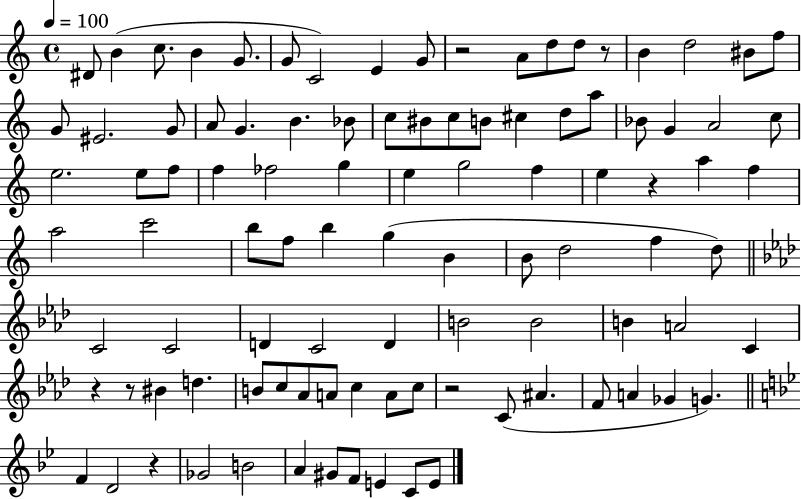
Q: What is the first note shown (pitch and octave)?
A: D#4